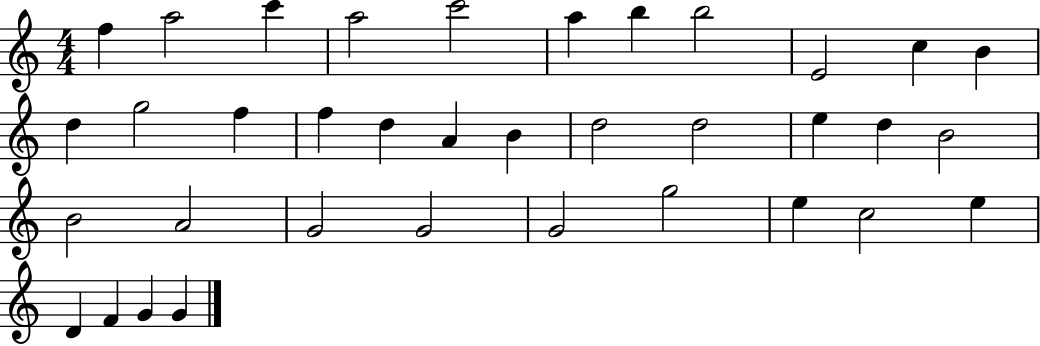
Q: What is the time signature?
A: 4/4